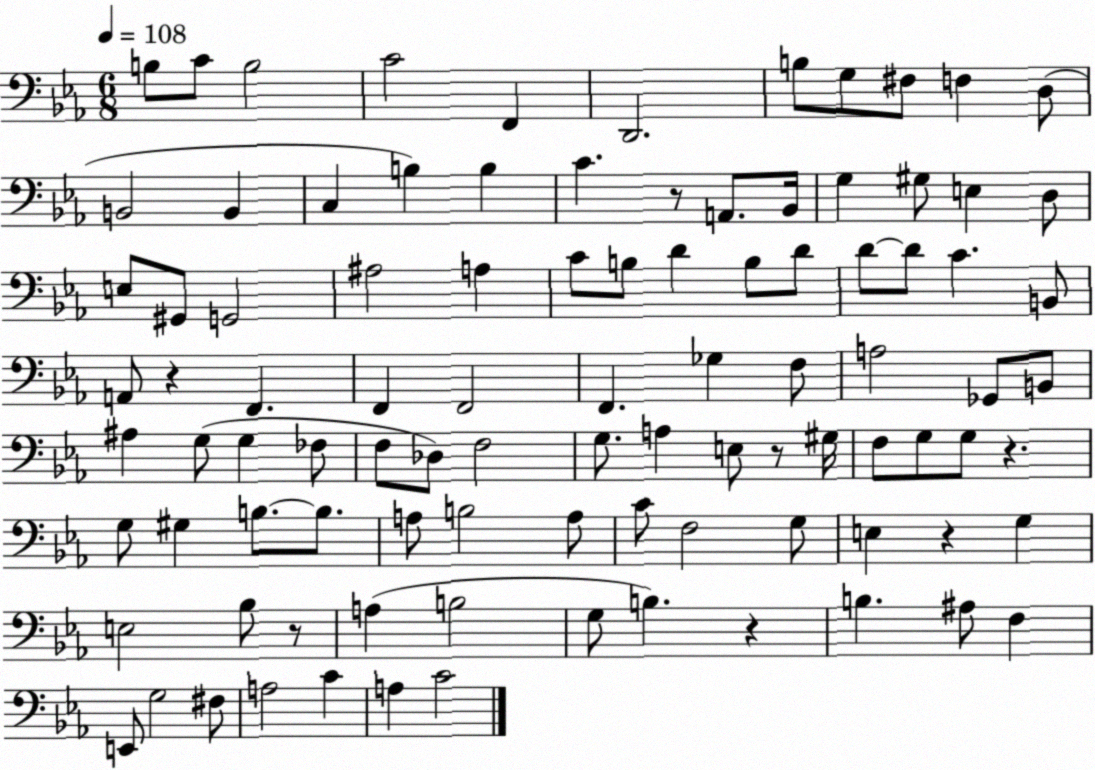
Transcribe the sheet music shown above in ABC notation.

X:1
T:
M:6/8
L:1/8
Q:1/4=108
K:Eb clef=bass
=B, C =B,4 | C4 F,,2 | D,,6 | =B, G, ^F, =F,2 (D, |
=B,,4 =B,,2 | C,2 =B,2) =B,2 | C3 z =A,,3/2 B,,/2 | G,2 ^G, =E,2 D, |
=E, ^G,, =G,,4 | ^A,4 =A,2 | C =B, D2 =B, D | D- D C3 =B,, |
=A,, z2 F,,3 | F,,2 F,,4 | F,,3 _G,2 F, | =A,4 _G,, =B,, |
^A,2 (G, G,2 _F, | F, _D,) F,4 | G,3/2 =A,2 =E, z ^G,/2 | F, G, G, z3 |
G, ^G,2 =B,3/2- =B,3/2 | =A, =B,4 =A, | C F,4 G, | =E,2 z2 G,2 |
=E,4 B, z | (=A,2 =B,4 | G, =B,3) z2 | =B,3 ^A, F,2 |
=E,, G,4 ^F, | =A,4 C2 | =A,2 C4 |]